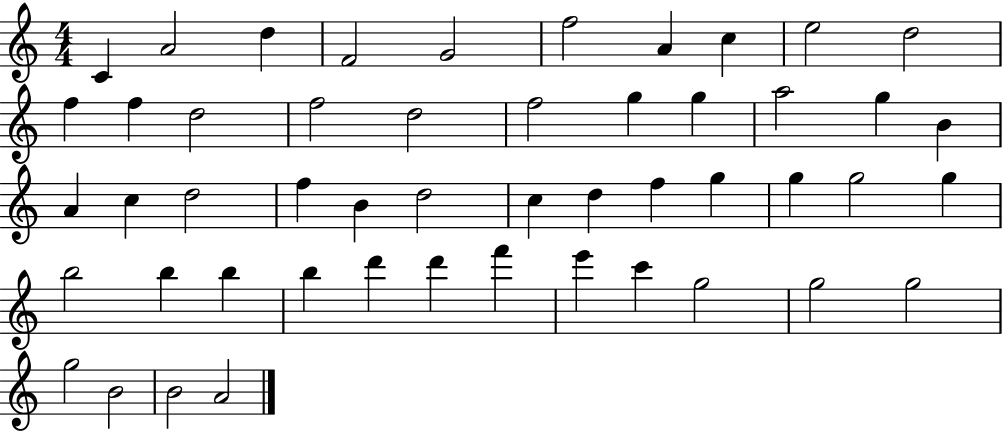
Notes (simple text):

C4/q A4/h D5/q F4/h G4/h F5/h A4/q C5/q E5/h D5/h F5/q F5/q D5/h F5/h D5/h F5/h G5/q G5/q A5/h G5/q B4/q A4/q C5/q D5/h F5/q B4/q D5/h C5/q D5/q F5/q G5/q G5/q G5/h G5/q B5/h B5/q B5/q B5/q D6/q D6/q F6/q E6/q C6/q G5/h G5/h G5/h G5/h B4/h B4/h A4/h